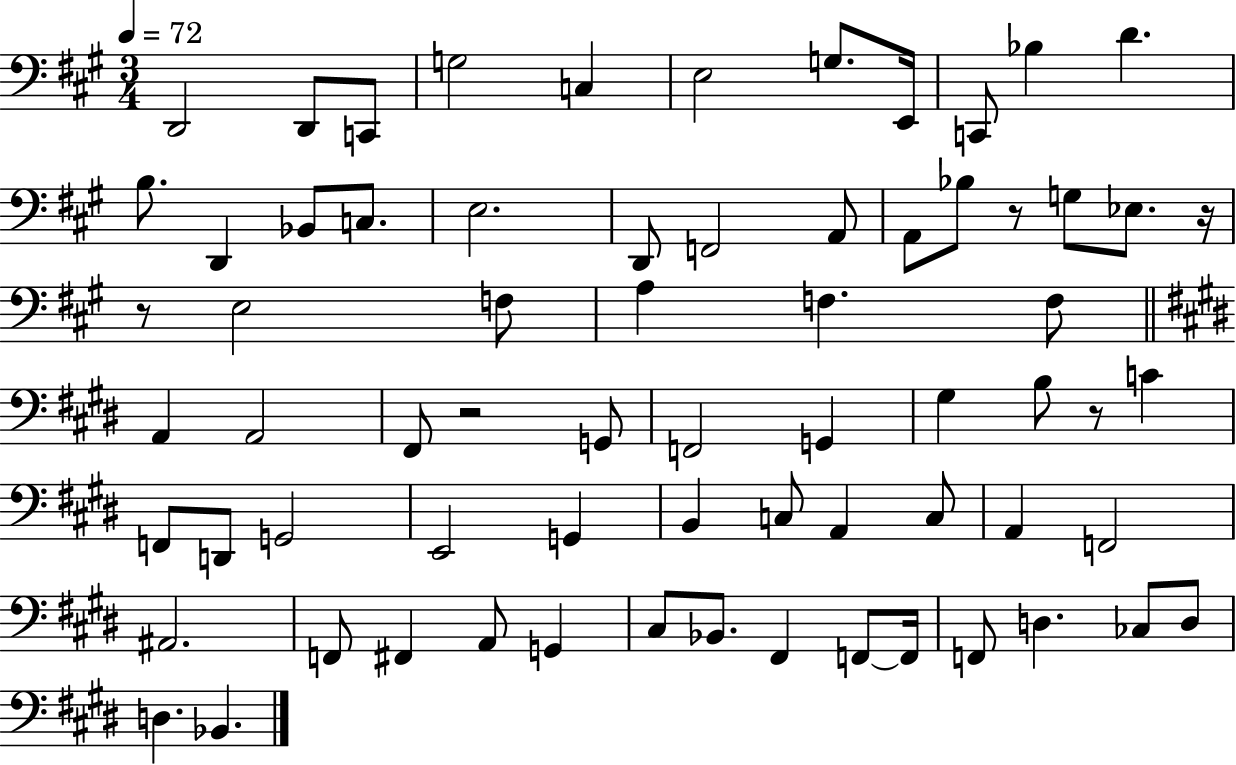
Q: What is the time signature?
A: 3/4